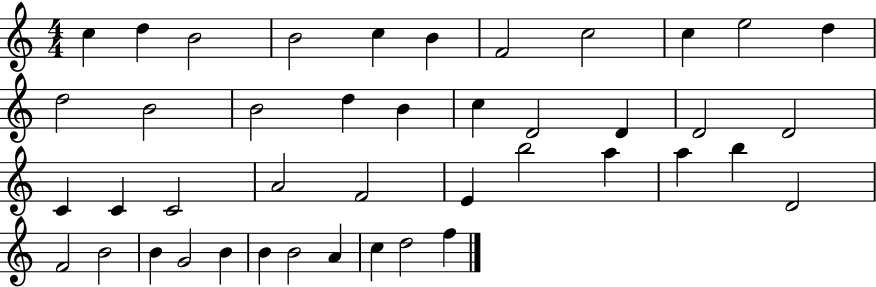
X:1
T:
M:4/4
L:1/8
K:C
c2 d2 B4 | B4 c2 B2 | F4 c4 | c2 e4 d2 |
d4 B4 | B4 d2 B2 | c2 D4 D2 | D4 D4 |
C2 C2 C4 | A4 F4 | E2 b4 a2 | a2 b2 D4 |
F4 B4 | B2 G4 B2 | B2 B4 A2 | c2 d4 f2 |]